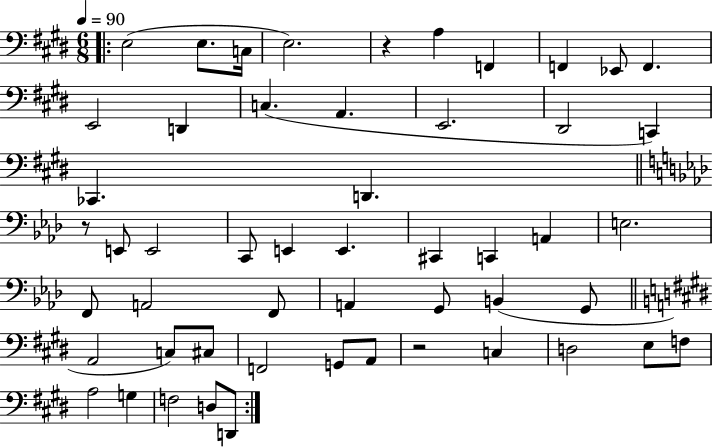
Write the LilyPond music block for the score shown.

{
  \clef bass
  \numericTimeSignature
  \time 6/8
  \key e \major
  \tempo 4 = 90
  \repeat volta 2 { \bar ".|:" e2( e8. c16 | e2.) | r4 a4 f,4 | f,4 ees,8 f,4. | \break e,2 d,4 | c4.( a,4. | e,2. | dis,2 c,4) | \break ces,4. d,4. | \bar "||" \break \key aes \major r8 e,8 e,2 | c,8 e,4 e,4. | cis,4 c,4 a,4 | e2. | \break f,8 a,2 f,8 | a,4 g,8 b,4( g,8 | \bar "||" \break \key e \major a,2 c8) cis8 | f,2 g,8 a,8 | r2 c4 | d2 e8 f8 | \break a2 g4 | f2 d8 d,8 | }
}